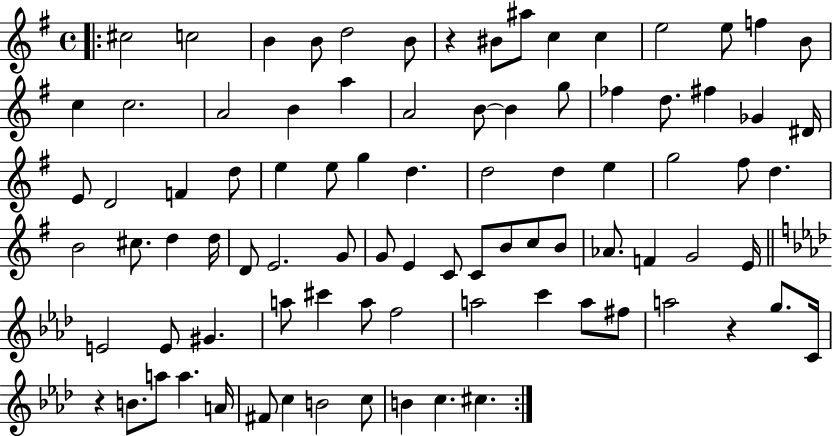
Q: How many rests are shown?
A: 3